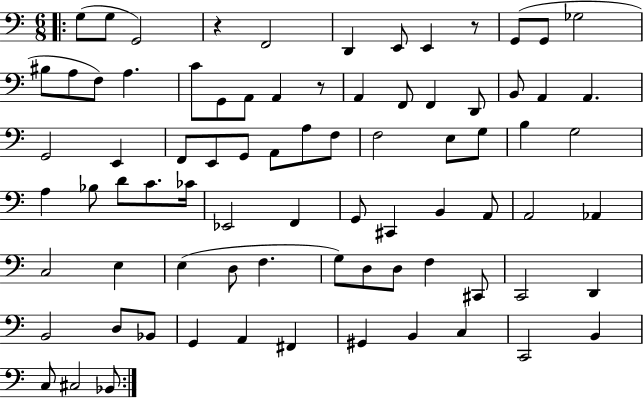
{
  \clef bass
  \numericTimeSignature
  \time 6/8
  \key c \major
  \repeat volta 2 { \bar ".|:" g8( g8 g,2) | r4 f,2 | d,4 e,8 e,4 r8 | g,8( g,8 ges2 | \break bis8 a8 f8) a4. | c'8 g,8 a,8 a,4 r8 | a,4 f,8 f,4 d,8 | b,8 a,4 a,4. | \break g,2 e,4 | f,8 e,8 g,8 a,8 a8 f8 | f2 e8 g8 | b4 g2 | \break a4 bes8 d'8 c'8. ces'16 | ees,2 f,4 | g,8 cis,4 b,4 a,8 | a,2 aes,4 | \break c2 e4 | e4( d8 f4. | g8) d8 d8 f4 cis,8 | c,2 d,4 | \break b,2 d8 bes,8 | g,4 a,4 fis,4 | gis,4 b,4 c4 | c,2 b,4 | \break c8 cis2 bes,8 | }
}